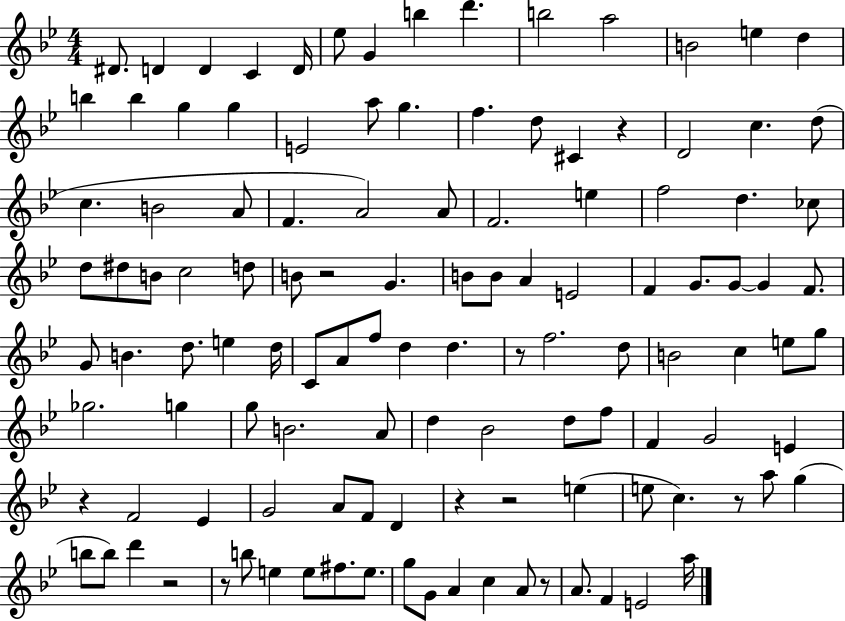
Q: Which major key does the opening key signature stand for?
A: Bb major